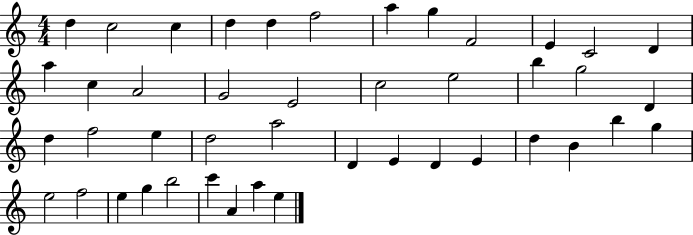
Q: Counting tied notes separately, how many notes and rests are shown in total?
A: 44